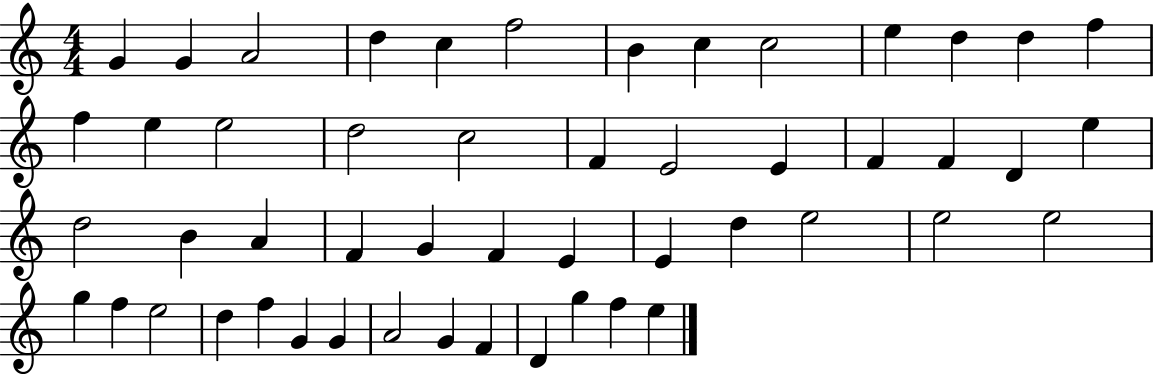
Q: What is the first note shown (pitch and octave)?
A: G4